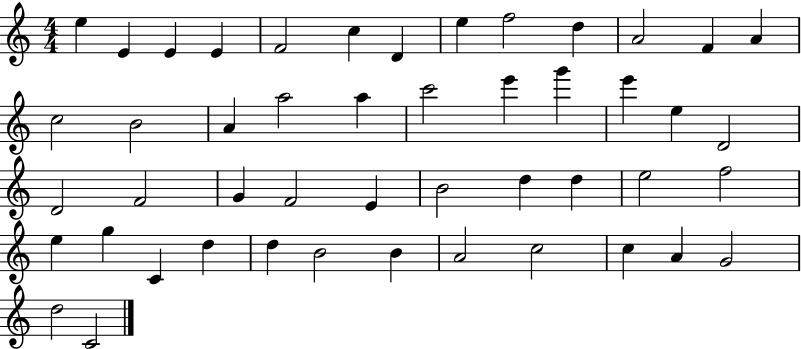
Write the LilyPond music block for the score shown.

{
  \clef treble
  \numericTimeSignature
  \time 4/4
  \key c \major
  e''4 e'4 e'4 e'4 | f'2 c''4 d'4 | e''4 f''2 d''4 | a'2 f'4 a'4 | \break c''2 b'2 | a'4 a''2 a''4 | c'''2 e'''4 g'''4 | e'''4 e''4 d'2 | \break d'2 f'2 | g'4 f'2 e'4 | b'2 d''4 d''4 | e''2 f''2 | \break e''4 g''4 c'4 d''4 | d''4 b'2 b'4 | a'2 c''2 | c''4 a'4 g'2 | \break d''2 c'2 | \bar "|."
}